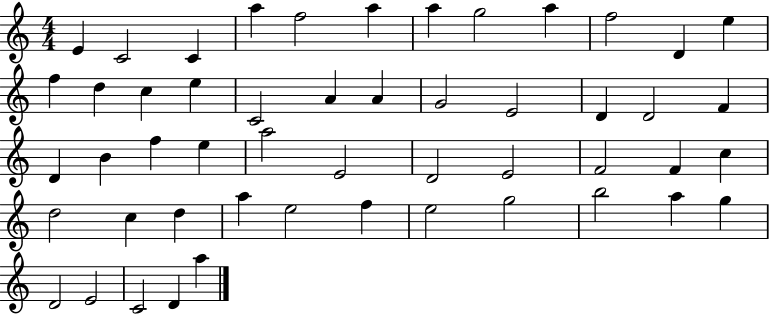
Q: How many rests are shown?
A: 0